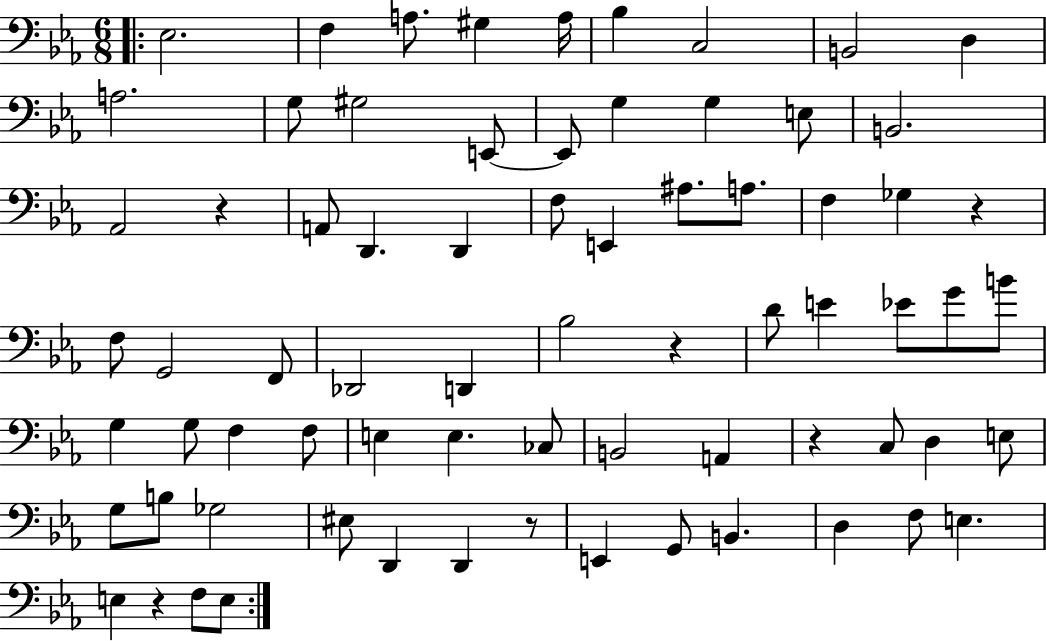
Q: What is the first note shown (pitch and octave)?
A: Eb3